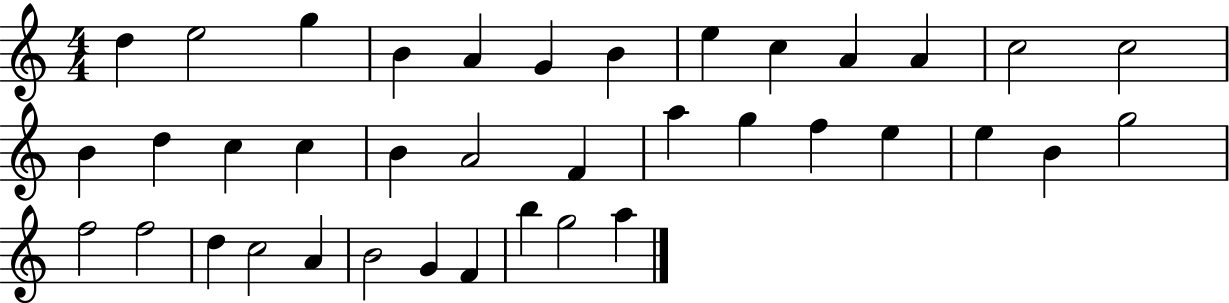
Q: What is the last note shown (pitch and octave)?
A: A5